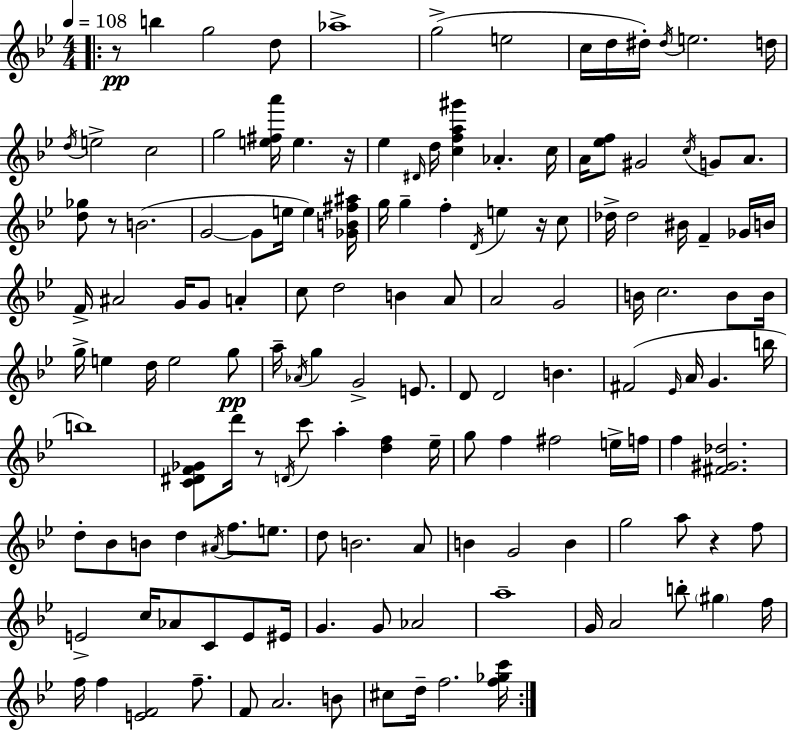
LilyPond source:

{
  \clef treble
  \numericTimeSignature
  \time 4/4
  \key g \minor
  \tempo 4 = 108
  \repeat volta 2 { \bar ".|:" r8\pp b''4 g''2 d''8 | aes''1-> | g''2->( e''2 | c''16 d''16 dis''16-.) \acciaccatura { dis''16 } e''2. d''16 | \break \acciaccatura { d''16 } e''2-> c''2 | g''2 <e'' fis'' a'''>16 e''4. r16 | ees''4 \grace { dis'16 } d''16 <c'' f'' a'' gis'''>4 aes'4.-. c''16 | a'16 <ees'' f''>8 gis'2 \acciaccatura { c''16 } g'8 a'8. | \break <d'' ges''>8 r8 b'2.( | g'2~ g'8 e''16 e''4) <ges' b' fis'' ais''>16 | g''16 g''4-- f''4-. \acciaccatura { d'16 } e''4 r16 c''8 | des''16-> des''2 bis'16 f'4-- ges'16 b'16 | \break f'16-> ais'2 g'16 g'8 a'4-. | c''8 d''2 b'4 a'8 | a'2 g'2 | b'16 c''2. b'8 b'16 | \break g''16-> e''4 d''16 e''2 g''8\pp | a''16-- \acciaccatura { aes'16 } g''4 g'2-> e'8. | d'8 d'2 b'4. | fis'2( \grace { ees'16 } a'16 g'4. b''16 | \break b''1) | <c' dis' f' ges'>8 d'''16 r8 \acciaccatura { d'16 } c'''8 a''4-. <d'' f''>4 ees''16-- | g''8 f''4 fis''2 e''16-> f''16 | f''4 <fis' gis' des''>2. | \break d''8-. bes'8 b'8 d''4 \acciaccatura { ais'16 } f''8. e''8. | d''8 b'2. a'8 | b'4 g'2 b'4 | g''2 a''8 r4 f''8 | \break e'2-> c''16 aes'8 c'8 e'8 eis'16 | g'4. g'8 aes'2 | a''1-- | g'16 a'2 b''8-. \parenthesize gis''4 f''16 | \break f''16 f''4 <e' f'>2 f''8.-- | f'8 a'2. b'8 | cis''8 d''16-- f''2. <f'' ges'' c'''>16 | }
}